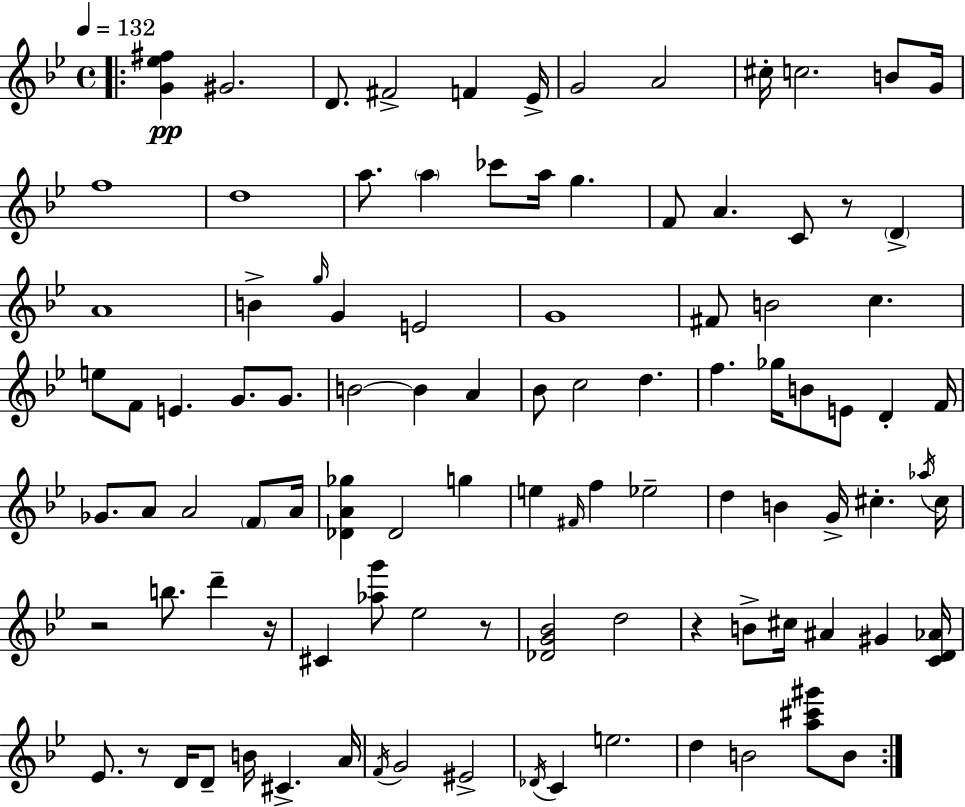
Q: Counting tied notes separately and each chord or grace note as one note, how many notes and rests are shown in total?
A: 101